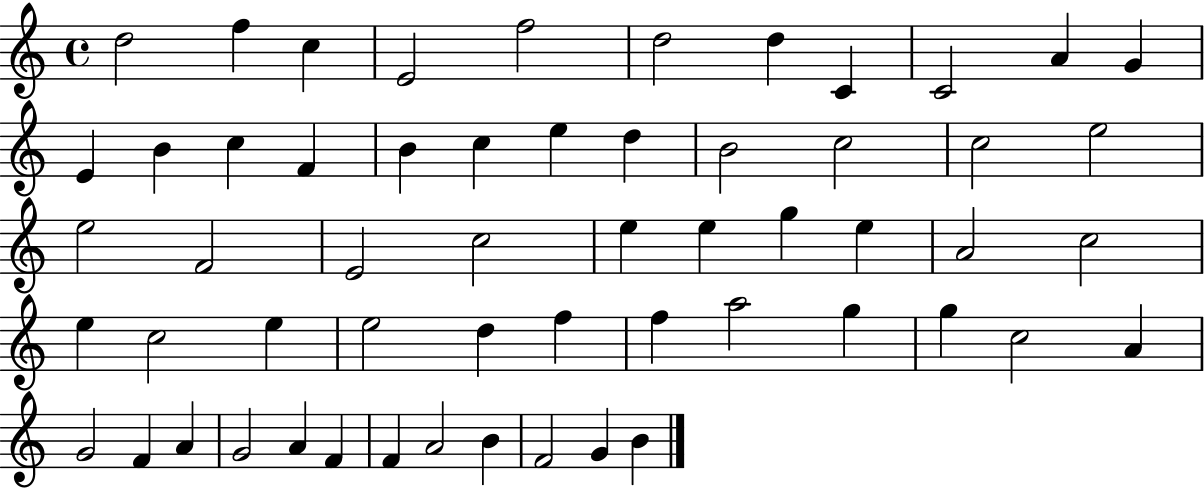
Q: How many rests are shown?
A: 0